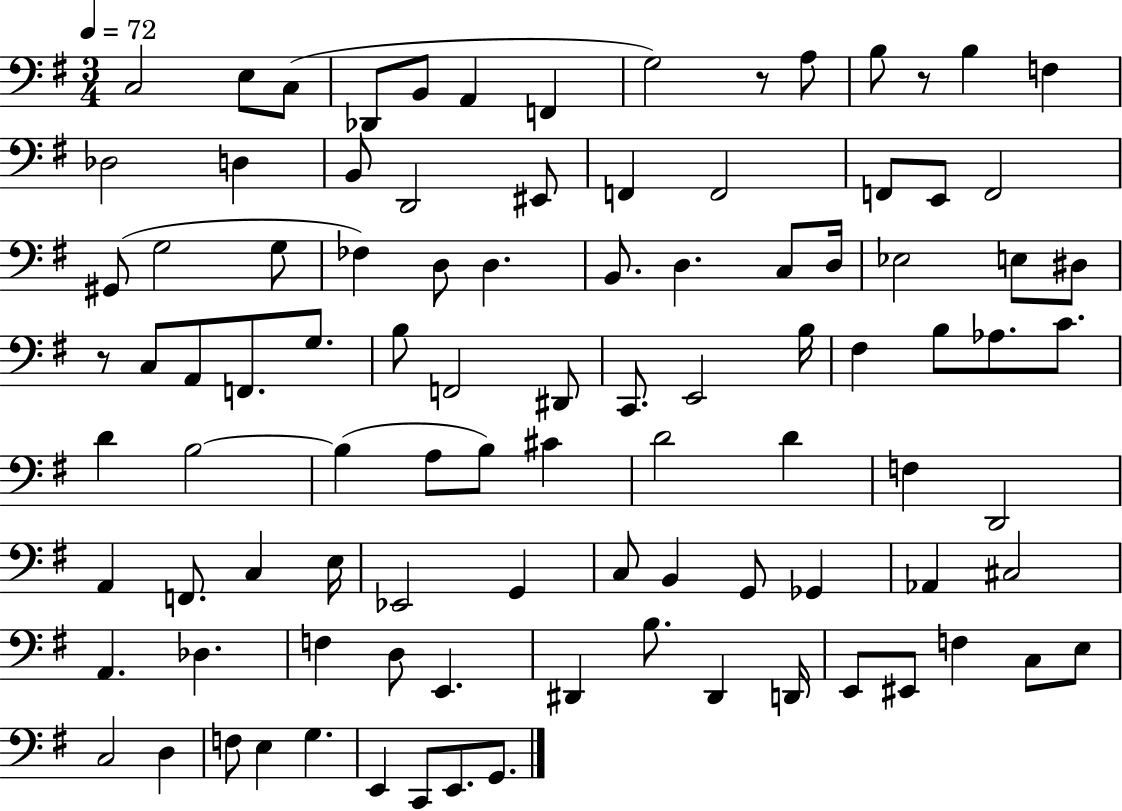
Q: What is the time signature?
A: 3/4